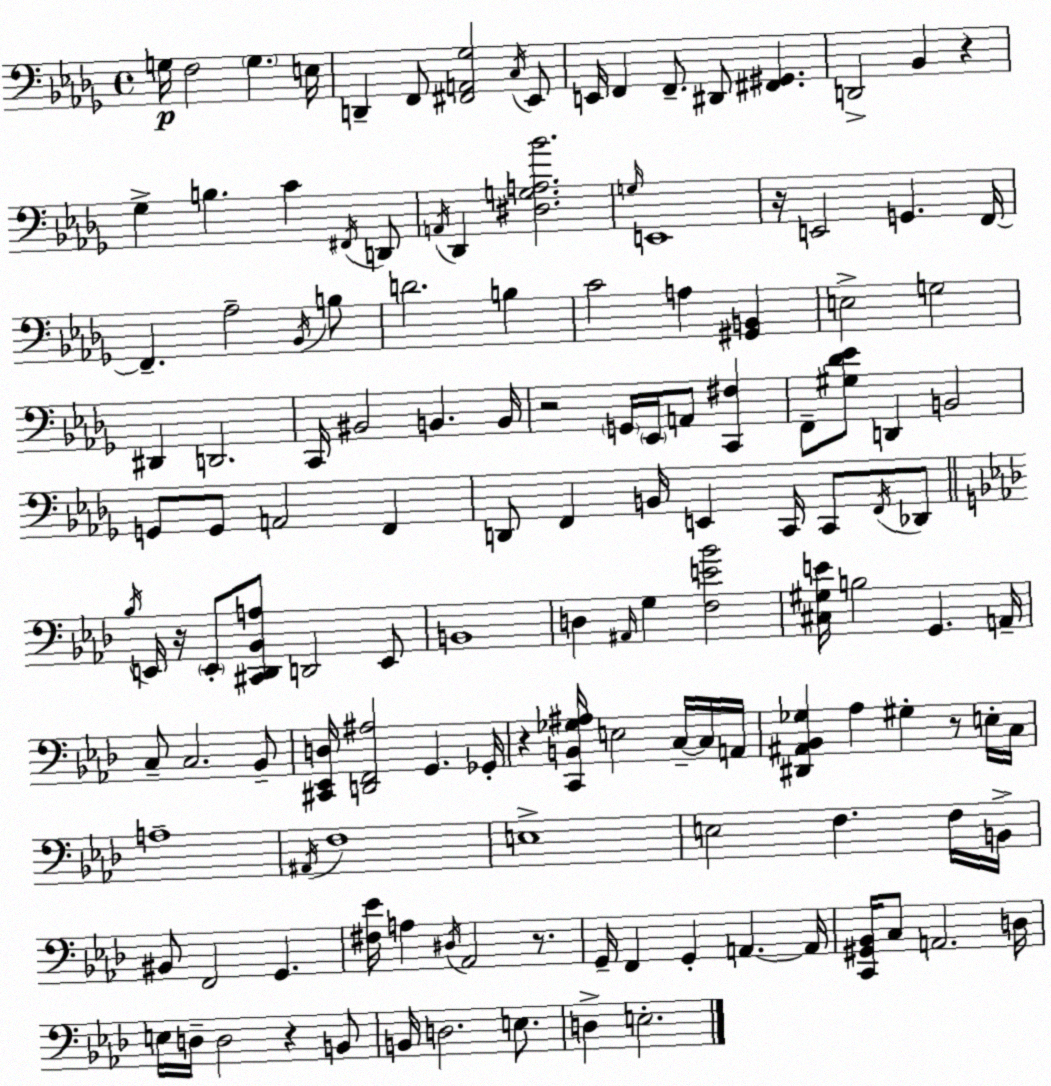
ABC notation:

X:1
T:
M:C
L:1/8
K:Bbm clef=bass
!p!=G,/2 F,4 =G,3 =E,/2 | !tenuto!=D,,2 F,, [^F,,=A,,G,]4 {/C,/2} E,, | =E,,/2 F,,2 !tenuto!F,,3/2 ^D,, [^F,,^G,,]3 | !accent!=D,,4 B,,2 z2 |
!accent!G,2 =B,3 C2 {/^F,,/2} =D,, | {/=A,,/2} D,,2 [^D,=G,=A,B]6 | {=G,/2} =E,,8 | z/2 =E,,4 =G,,3 F,,/2- |
!tenuto!F,,3 !tenuto!A,4 {/B,,/2} =B, | =D6 =B,2 | C4 =A,2 [^G,,=B,,]2 | !accent!=E,4 =G,4 |
^D,,2 =D,,6 | C,,/2 ^B,,4 =B,,3 =B,,/2 | z4 =G,,/2 E,,/2 =A,, [C,,^F,]2 | !tenuto!F,, [^G,DE] =D,,2 =B,,4 |
=G,, =G,, =A,,4 F,,2 | =D,, F,,2 =B,,/2 =E,,2 C,,/2 C,, {/F,,/2} _D,, ||
K:Ab clef=bass
{/B,/2} =E,,/2 z/2 .=E,, [^C,,D,,B,,=A,] =D,,4 =E,, | =B,,8 | =D,2 {^A,,/2} G,2 [F,=EB]4 | [^C,^G,=E]/2 =B,4 =G,,3 !tenuto!=A,,/2 |
!tenuto!C, C,6 !tenuto!B,, | [^C,,E,,=D,]/2 [=D,,F,,^A,]4 G,,3 ._G,,/2 | z2 [C,,=B,,_G,^A,]/2 =E,4 !tenuto!C,/2- C,/2 =A,,/2 | [^D,,^A,,B,,_G,]2 _A,2 .^G,2 z .=E,/2 C,/2 |
!tenuto!=A,8 | {/^A,,/2} F,8 | !accent!=E,8 | =E,4 F,3 F,/2 !accent!=B,,/2 |
^B,, F,,4 G,,3 | [^F,E]/2 =A,2 {/^D,/2} _A,,4 z3/2 | !tenuto!G,,/2 F,,2 .G,,2 =A,,3- =A,,/2 | [C,,^G,,B,,]/2 C, =A,,6 =D,/2 |
=E,/2 !tenuto!=D,/2 =D,4 z2 =B,, | =B,,/2 =D,6 =E,3/2 | !accent!=D,2 .=E,6 |]